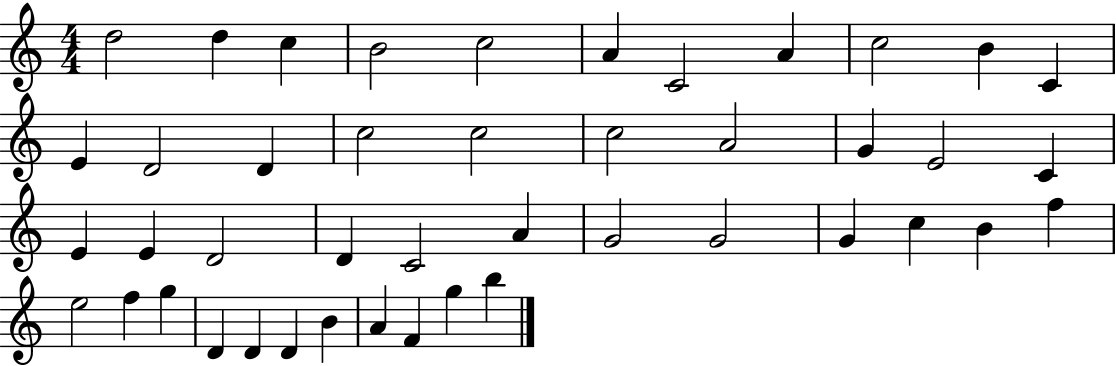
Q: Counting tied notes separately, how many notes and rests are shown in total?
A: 44